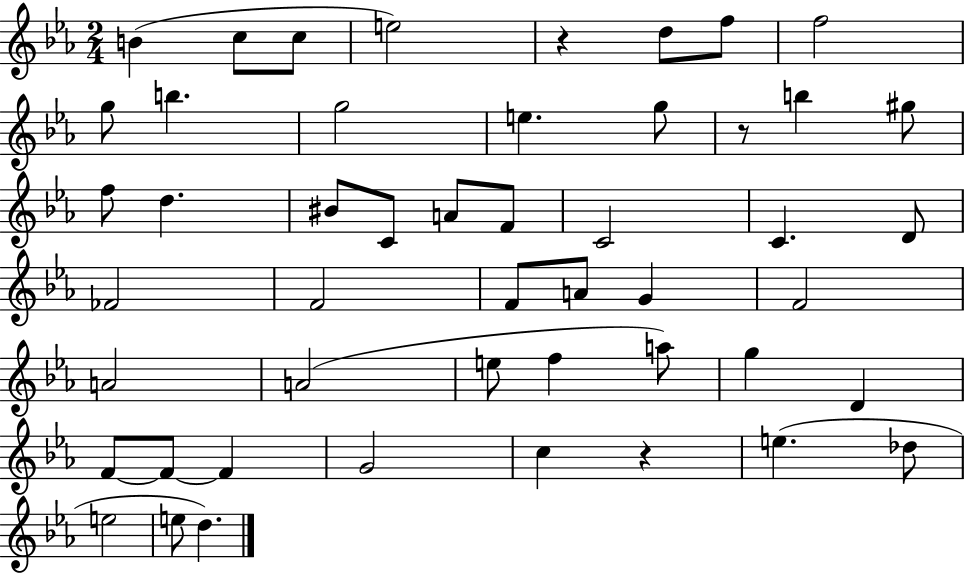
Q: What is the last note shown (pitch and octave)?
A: D5